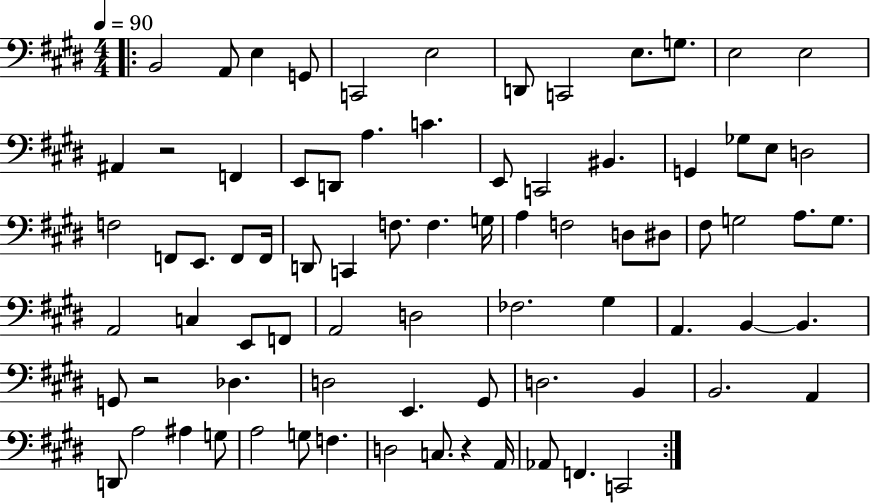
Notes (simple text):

B2/h A2/e E3/q G2/e C2/h E3/h D2/e C2/h E3/e. G3/e. E3/h E3/h A#2/q R/h F2/q E2/e D2/e A3/q. C4/q. E2/e C2/h B#2/q. G2/q Gb3/e E3/e D3/h F3/h F2/e E2/e. F2/e F2/s D2/e C2/q F3/e. F3/q. G3/s A3/q F3/h D3/e D#3/e F#3/e G3/h A3/e. G3/e. A2/h C3/q E2/e F2/e A2/h D3/h Fb3/h. G#3/q A2/q. B2/q B2/q. G2/e R/h Db3/q. D3/h E2/q. G#2/e D3/h. B2/q B2/h. A2/q D2/e A3/h A#3/q G3/e A3/h G3/e F3/q. D3/h C3/e. R/q A2/s Ab2/e F2/q. C2/h